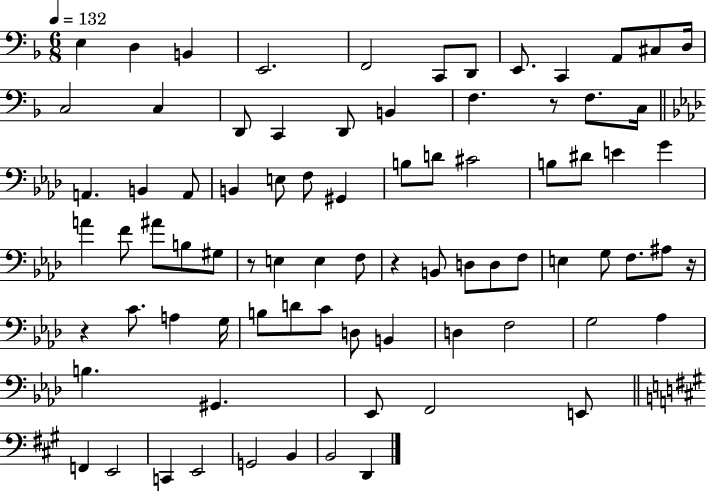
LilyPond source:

{
  \clef bass
  \numericTimeSignature
  \time 6/8
  \key f \major
  \tempo 4 = 132
  e4 d4 b,4 | e,2. | f,2 c,8 d,8 | e,8. c,4 a,8 cis8 d16 | \break c2 c4 | d,8 c,4 d,8 b,4 | f4. r8 f8. c16 | \bar "||" \break \key aes \major a,4. b,4 a,8 | b,4 e8 f8 gis,4 | b8 d'8 cis'2 | b8 dis'8 e'4 g'4 | \break a'4 f'8 ais'8 b8 gis8 | r8 e4 e4 f8 | r4 b,8 d8 d8 f8 | e4 g8 f8. ais8 r16 | \break r4 c'8. a4 g16 | b8 d'8 c'8 d8 b,4 | d4 f2 | g2 aes4 | \break b4. gis,4. | ees,8 f,2 e,8 | \bar "||" \break \key a \major f,4 e,2 | c,4 e,2 | g,2 b,4 | b,2 d,4 | \break \bar "|."
}